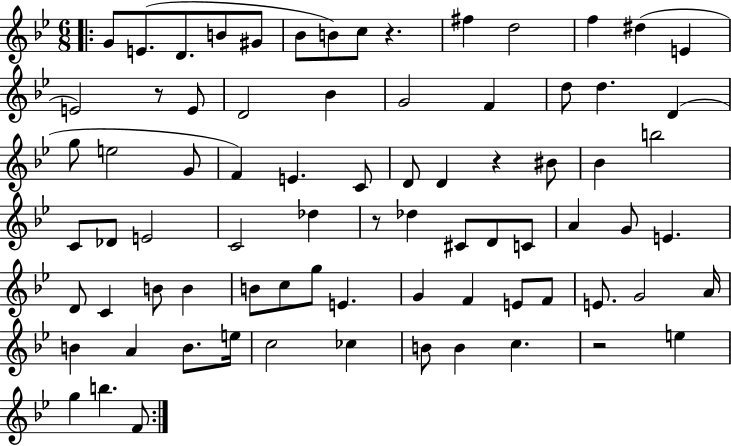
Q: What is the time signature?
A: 6/8